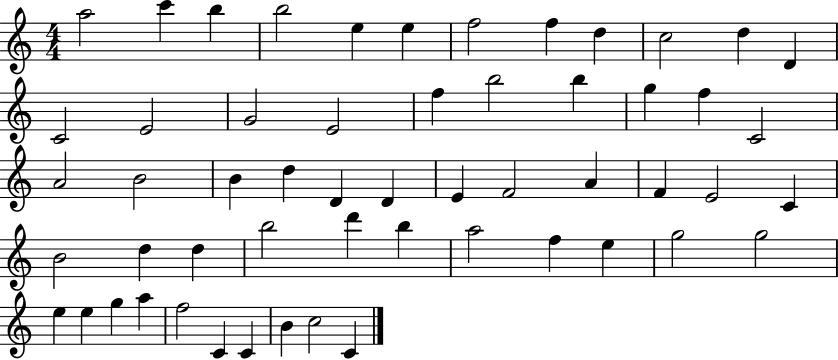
X:1
T:
M:4/4
L:1/8
K:C
a4 c'2 b2 | b4 e2 e2 | f4 f2 d2 | c4 d2 D2 |
C4 E4 | G4 E4 | f2 b4 b2 | g2 f2 C4 |
A4 B4 | B2 d2 D2 D2 | E2 F4 A2 | F2 E4 C2 |
B4 d2 d2 | b4 d'2 b2 | a4 f2 e2 | g4 g4 |
e2 e2 g2 a2 | f4 C2 C2 | B2 c4 C2 |]